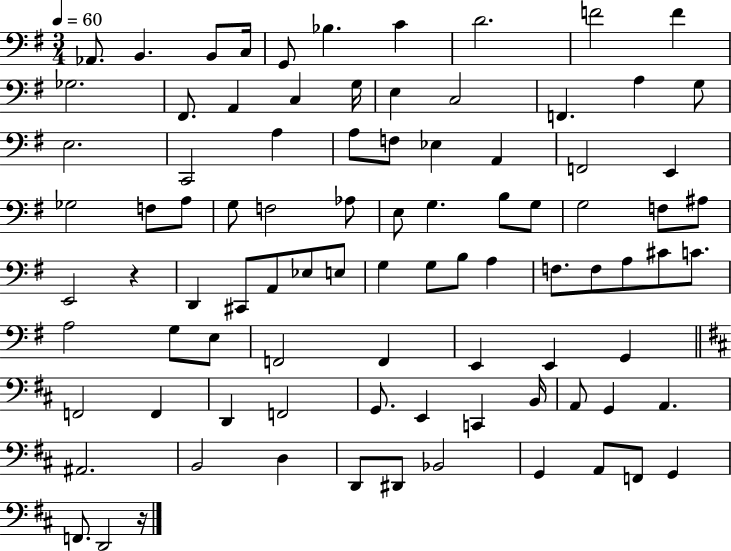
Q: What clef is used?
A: bass